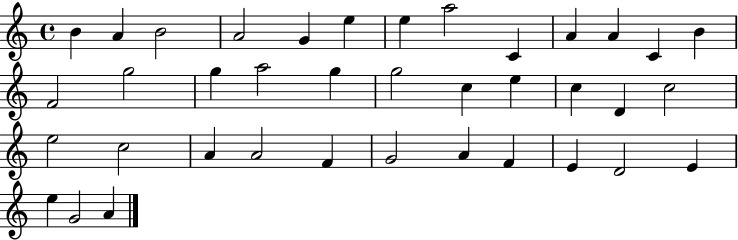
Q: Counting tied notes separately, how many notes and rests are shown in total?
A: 38